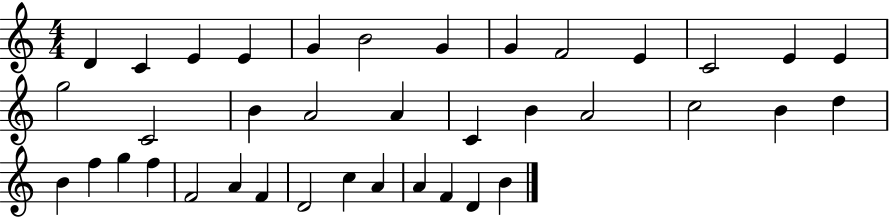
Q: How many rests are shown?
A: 0